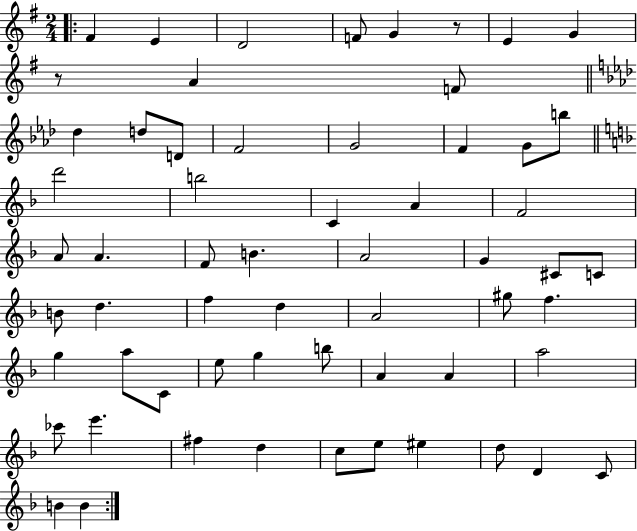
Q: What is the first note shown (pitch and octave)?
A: F#4